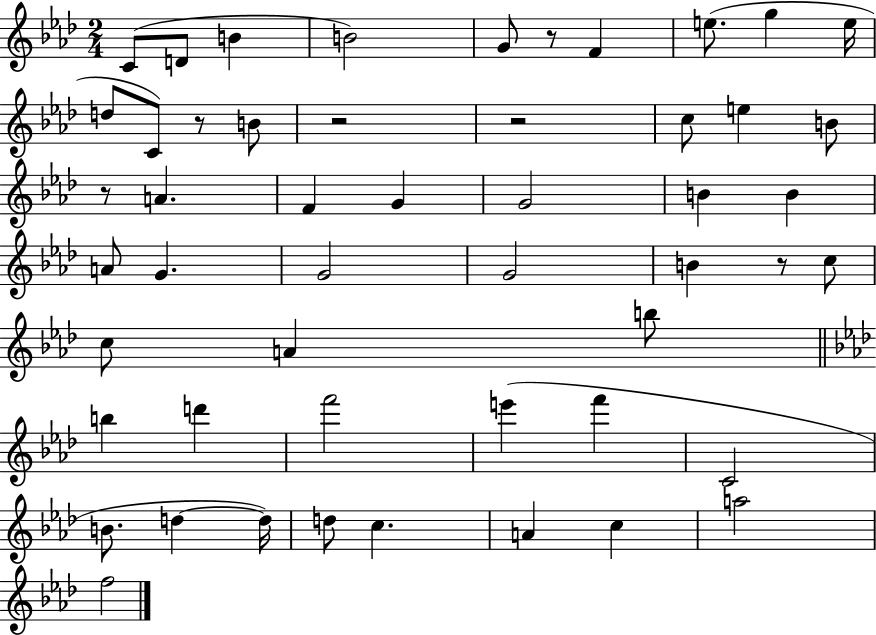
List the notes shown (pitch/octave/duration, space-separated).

C4/e D4/e B4/q B4/h G4/e R/e F4/q E5/e. G5/q E5/s D5/e C4/e R/e B4/e R/h R/h C5/e E5/q B4/e R/e A4/q. F4/q G4/q G4/h B4/q B4/q A4/e G4/q. G4/h G4/h B4/q R/e C5/e C5/e A4/q B5/e B5/q D6/q F6/h E6/q F6/q C4/h B4/e. D5/q D5/s D5/e C5/q. A4/q C5/q A5/h F5/h